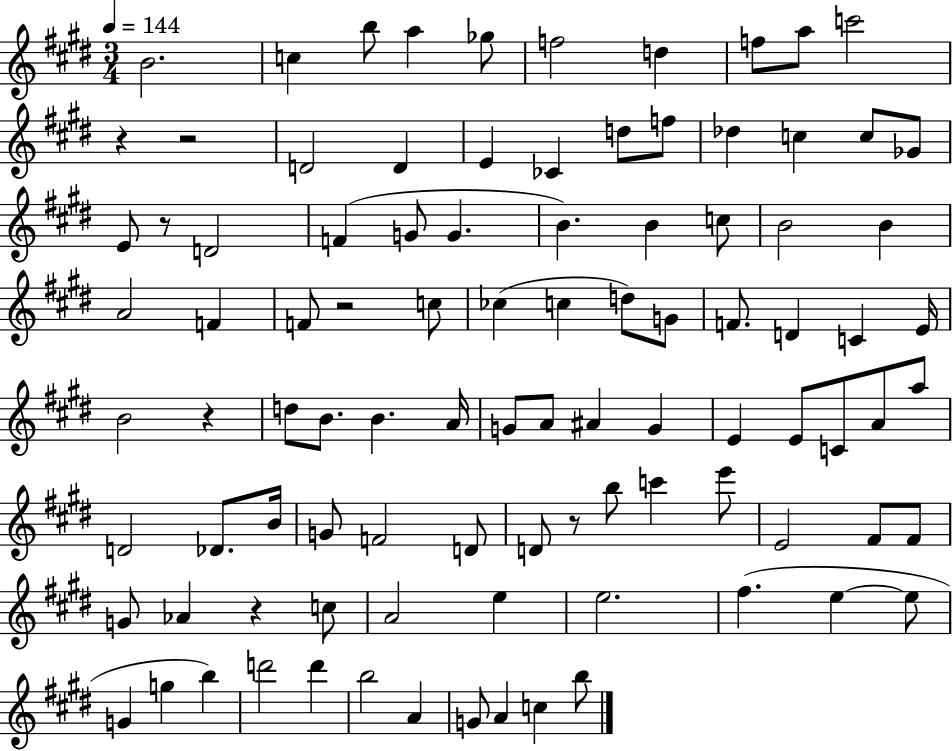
B4/h. C5/q B5/e A5/q Gb5/e F5/h D5/q F5/e A5/e C6/h R/q R/h D4/h D4/q E4/q Cb4/q D5/e F5/e Db5/q C5/q C5/e Gb4/e E4/e R/e D4/h F4/q G4/e G4/q. B4/q. B4/q C5/e B4/h B4/q A4/h F4/q F4/e R/h C5/e Cb5/q C5/q D5/e G4/e F4/e. D4/q C4/q E4/s B4/h R/q D5/e B4/e. B4/q. A4/s G4/e A4/e A#4/q G4/q E4/q E4/e C4/e A4/e A5/e D4/h Db4/e. B4/s G4/e F4/h D4/e D4/e R/e B5/e C6/q E6/e E4/h F#4/e F#4/e G4/e Ab4/q R/q C5/e A4/h E5/q E5/h. F#5/q. E5/q E5/e G4/q G5/q B5/q D6/h D6/q B5/h A4/q G4/e A4/q C5/q B5/e